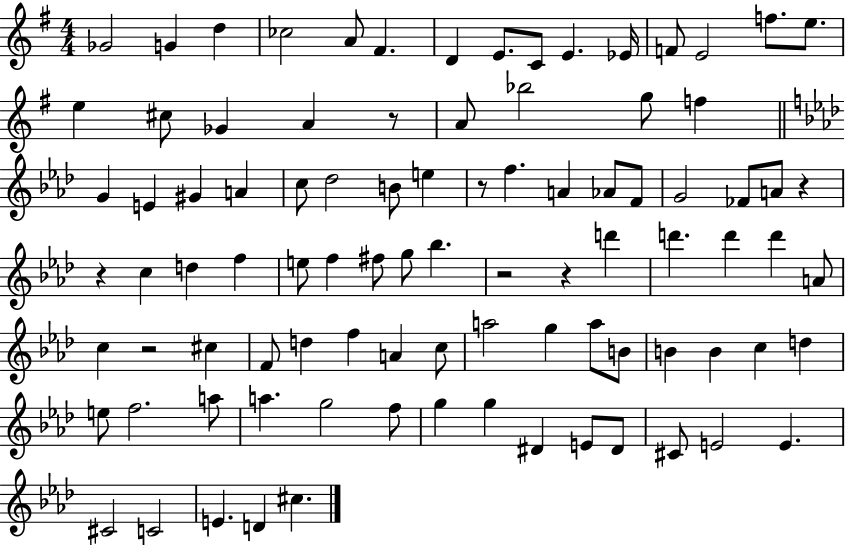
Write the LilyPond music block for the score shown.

{
  \clef treble
  \numericTimeSignature
  \time 4/4
  \key g \major
  ges'2 g'4 d''4 | ces''2 a'8 fis'4. | d'4 e'8. c'8 e'4. ees'16 | f'8 e'2 f''8. e''8. | \break e''4 cis''8 ges'4 a'4 r8 | a'8 bes''2 g''8 f''4 | \bar "||" \break \key f \minor g'4 e'4 gis'4 a'4 | c''8 des''2 b'8 e''4 | r8 f''4. a'4 aes'8 f'8 | g'2 fes'8 a'8 r4 | \break r4 c''4 d''4 f''4 | e''8 f''4 fis''8 g''8 bes''4. | r2 r4 d'''4 | d'''4. d'''4 d'''4 a'8 | \break c''4 r2 cis''4 | f'8 d''4 f''4 a'4 c''8 | a''2 g''4 a''8 b'8 | b'4 b'4 c''4 d''4 | \break e''8 f''2. a''8 | a''4. g''2 f''8 | g''4 g''4 dis'4 e'8 dis'8 | cis'8 e'2 e'4. | \break cis'2 c'2 | e'4. d'4 cis''4. | \bar "|."
}